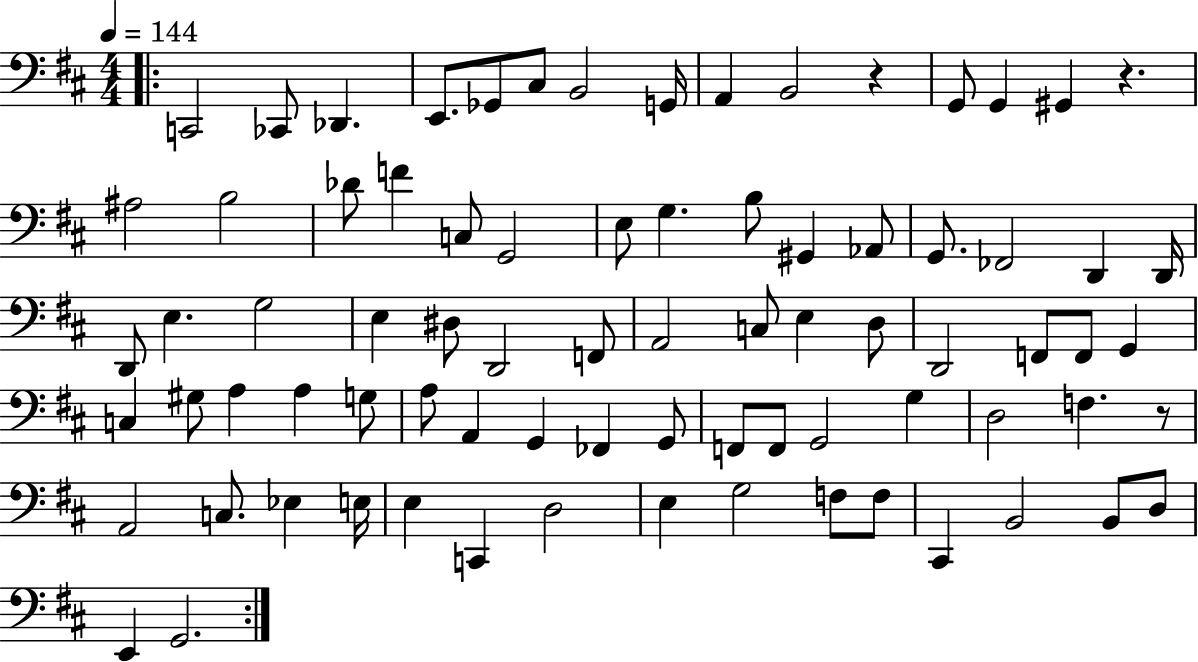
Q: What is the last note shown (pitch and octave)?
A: G2